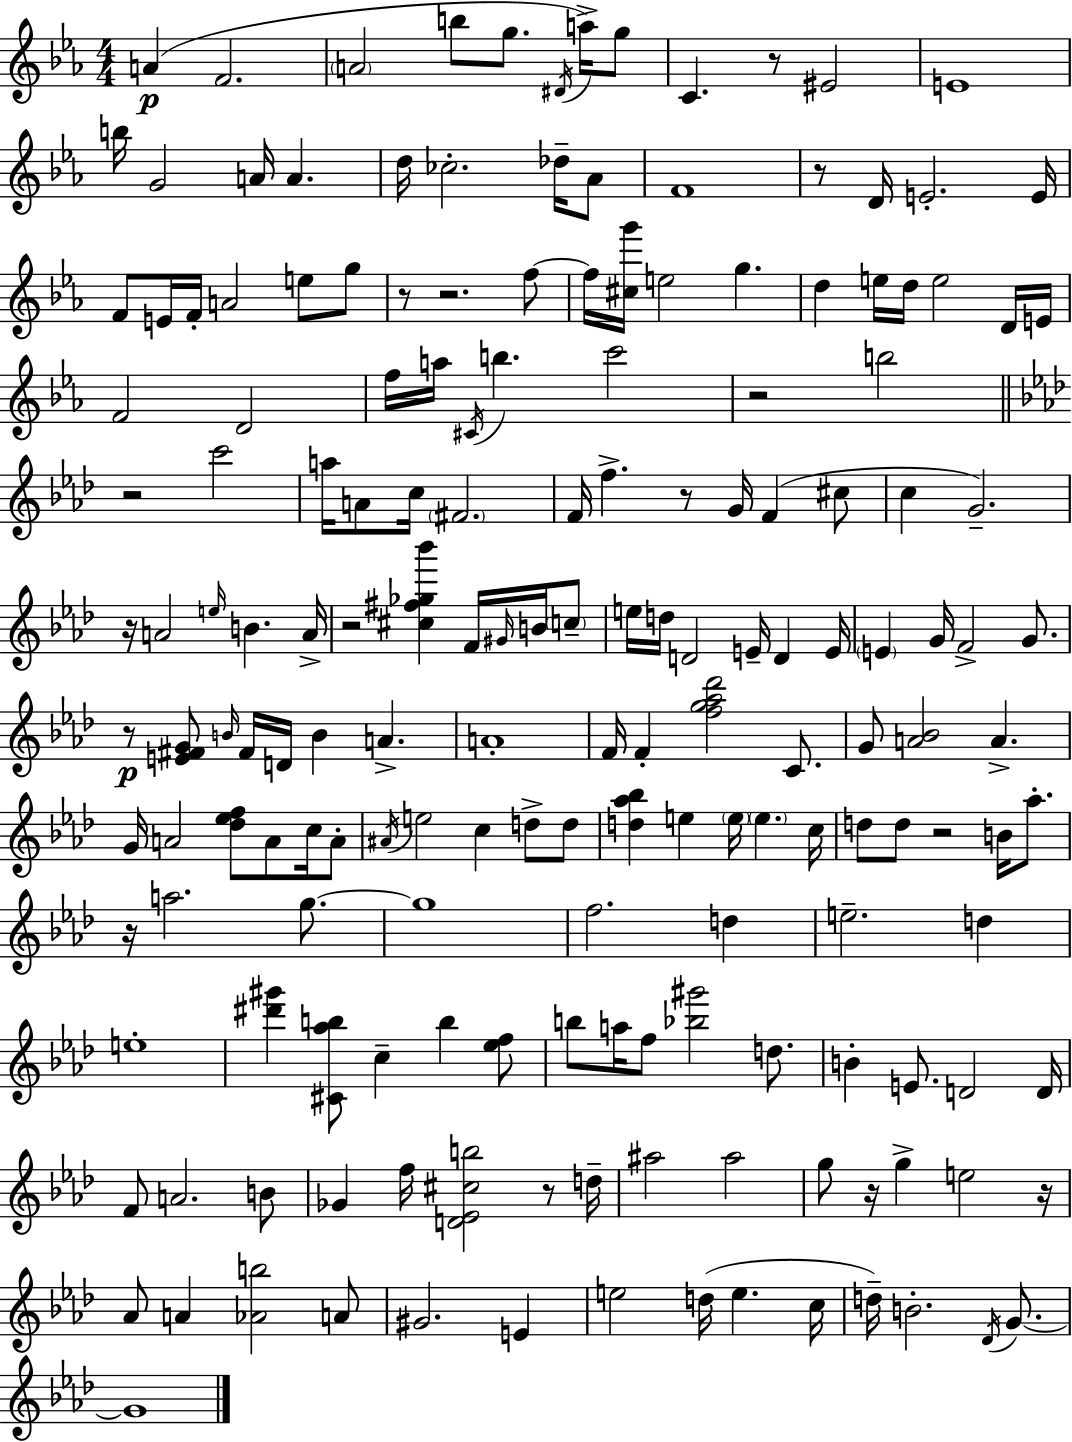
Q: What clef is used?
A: treble